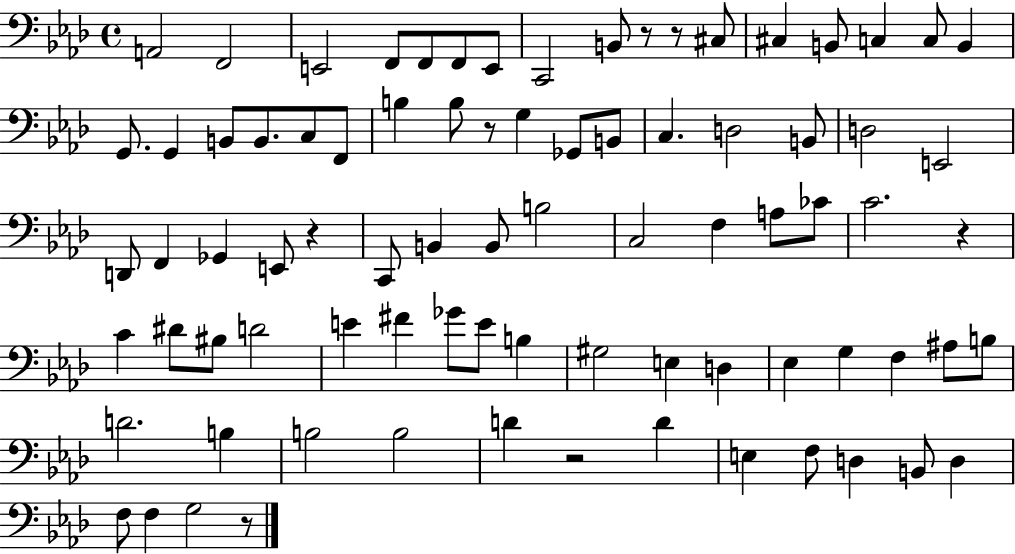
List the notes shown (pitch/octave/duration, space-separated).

A2/h F2/h E2/h F2/e F2/e F2/e E2/e C2/h B2/e R/e R/e C#3/e C#3/q B2/e C3/q C3/e B2/q G2/e. G2/q B2/e B2/e. C3/e F2/e B3/q B3/e R/e G3/q Gb2/e B2/e C3/q. D3/h B2/e D3/h E2/h D2/e F2/q Gb2/q E2/e R/q C2/e B2/q B2/e B3/h C3/h F3/q A3/e Cb4/e C4/h. R/q C4/q D#4/e B#3/e D4/h E4/q F#4/q Gb4/e E4/e B3/q G#3/h E3/q D3/q Eb3/q G3/q F3/q A#3/e B3/e D4/h. B3/q B3/h B3/h D4/q R/h D4/q E3/q F3/e D3/q B2/e D3/q F3/e F3/q G3/h R/e